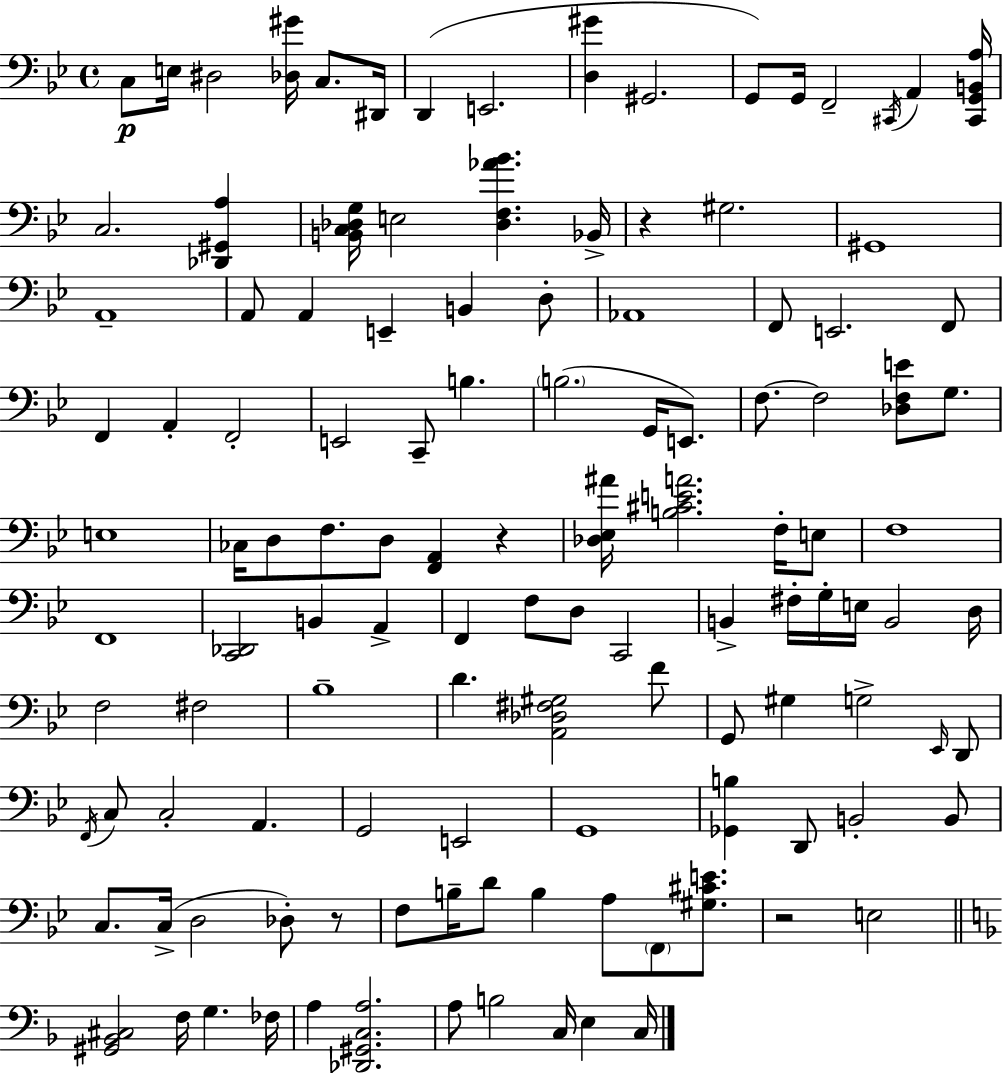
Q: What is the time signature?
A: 4/4